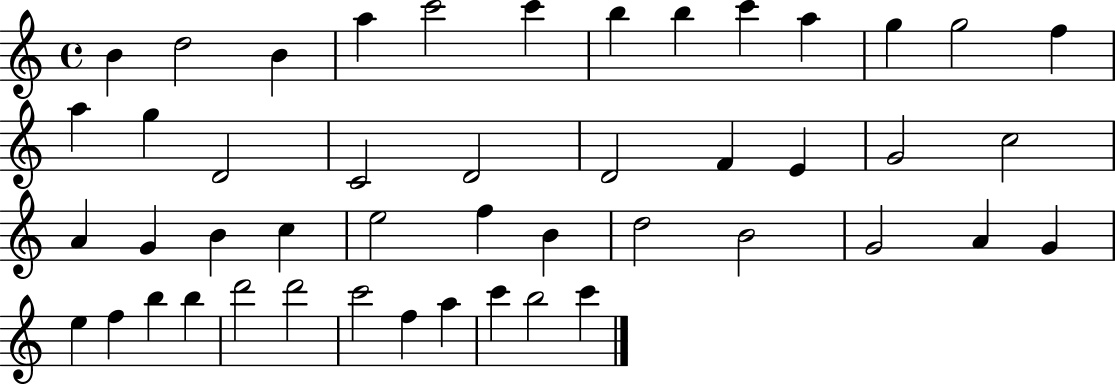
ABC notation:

X:1
T:
M:C
L:1/8
K:C
B2 d4 B2 | a2 c'4 c'2 | b2 b2 c'2 a2 | g2 g4 f2 |
a2 g2 D4 | C4 D4 | D4 F2 E2 | G4 c4 |
A2 G2 B2 c2 | e4 f2 B2 | d4 B4 | G4 A2 G2 |
e2 f2 b2 b2 | d'4 d'4 | c'4 f2 a2 | c'2 b4 c'2 |]